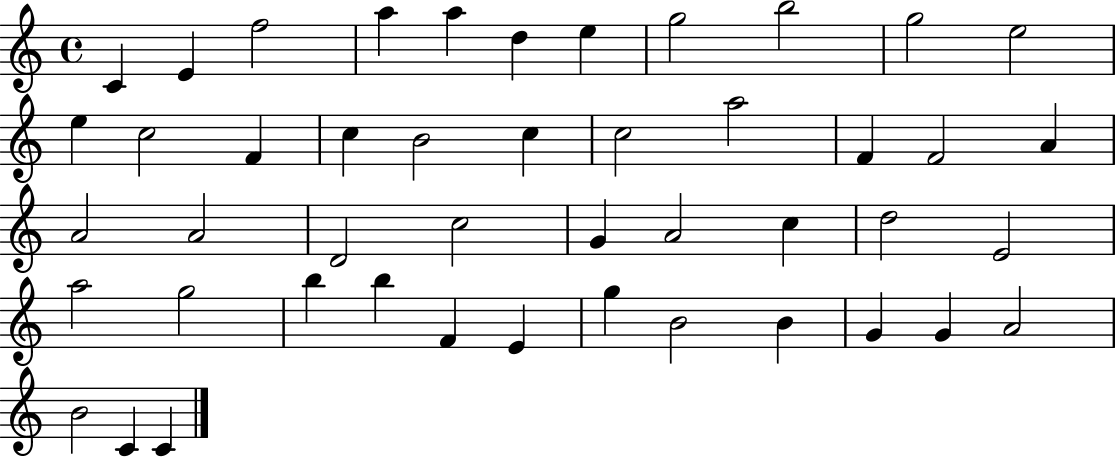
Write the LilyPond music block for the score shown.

{
  \clef treble
  \time 4/4
  \defaultTimeSignature
  \key c \major
  c'4 e'4 f''2 | a''4 a''4 d''4 e''4 | g''2 b''2 | g''2 e''2 | \break e''4 c''2 f'4 | c''4 b'2 c''4 | c''2 a''2 | f'4 f'2 a'4 | \break a'2 a'2 | d'2 c''2 | g'4 a'2 c''4 | d''2 e'2 | \break a''2 g''2 | b''4 b''4 f'4 e'4 | g''4 b'2 b'4 | g'4 g'4 a'2 | \break b'2 c'4 c'4 | \bar "|."
}